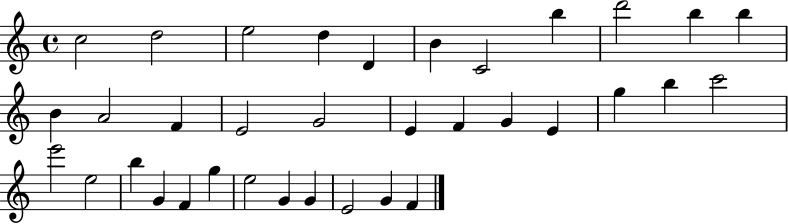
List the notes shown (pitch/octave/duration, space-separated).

C5/h D5/h E5/h D5/q D4/q B4/q C4/h B5/q D6/h B5/q B5/q B4/q A4/h F4/q E4/h G4/h E4/q F4/q G4/q E4/q G5/q B5/q C6/h E6/h E5/h B5/q G4/q F4/q G5/q E5/h G4/q G4/q E4/h G4/q F4/q